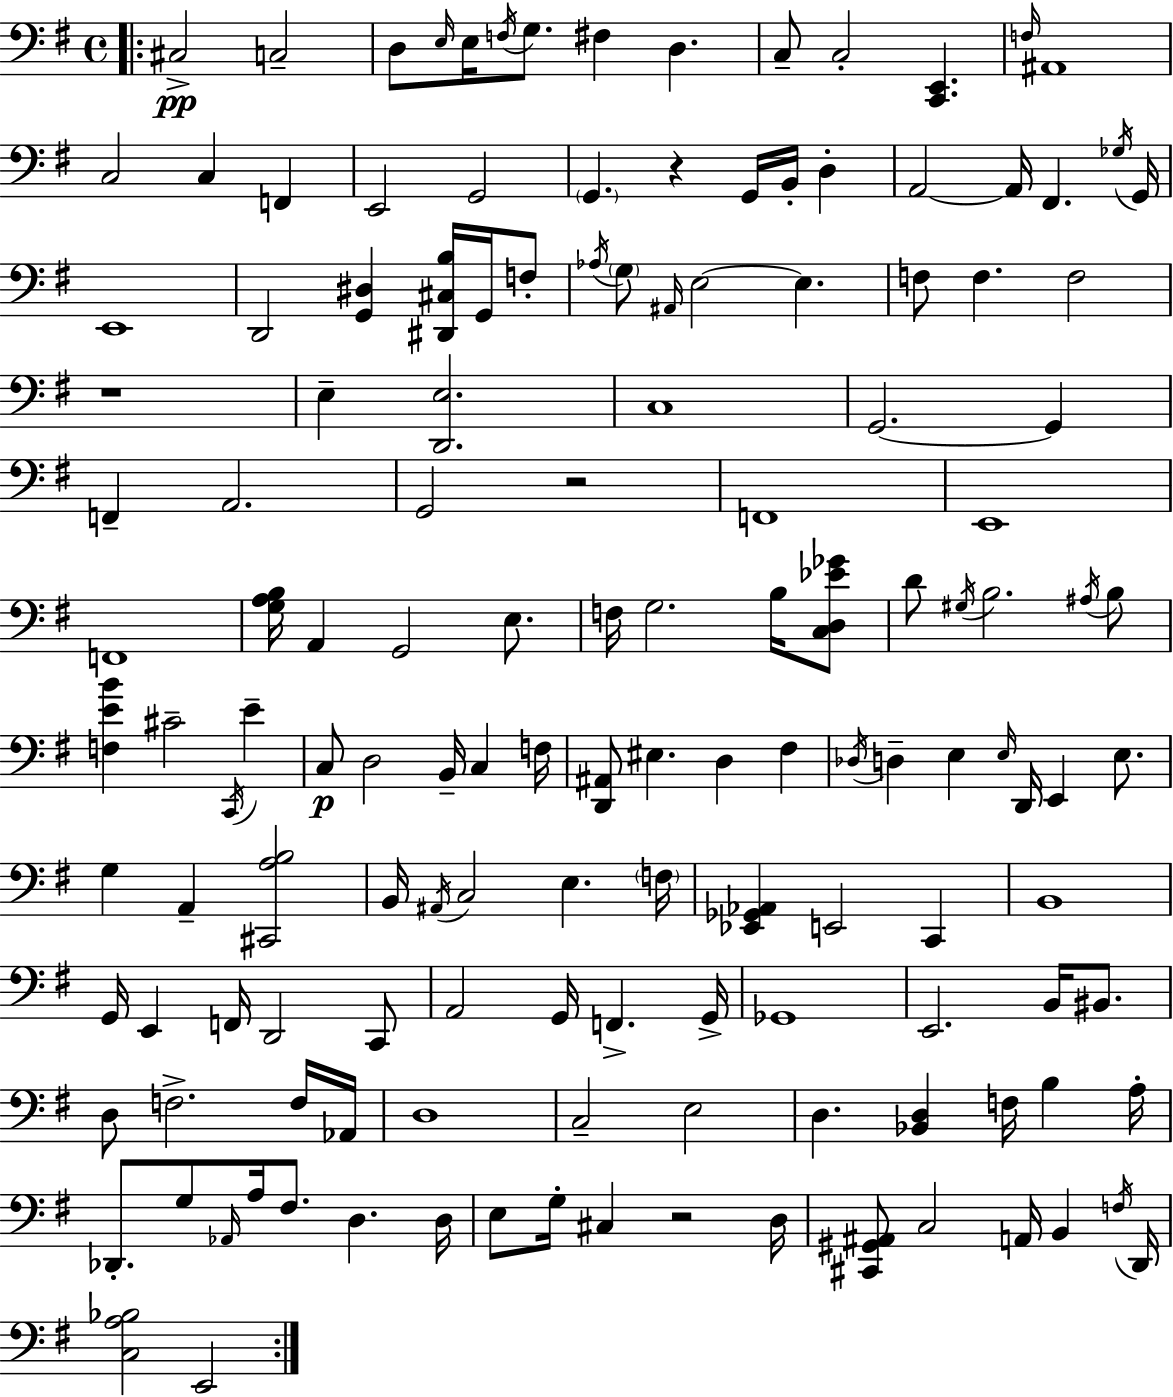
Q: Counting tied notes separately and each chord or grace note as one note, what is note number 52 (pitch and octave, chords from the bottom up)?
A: E2